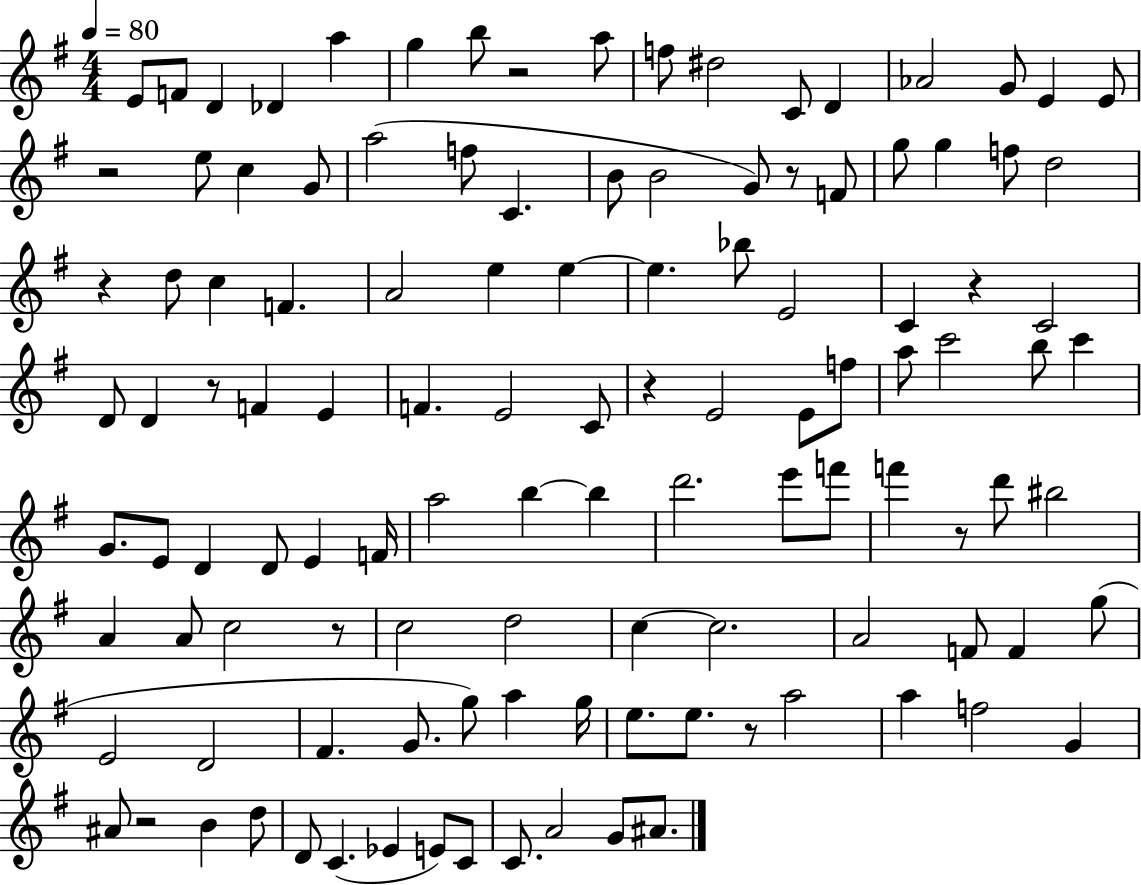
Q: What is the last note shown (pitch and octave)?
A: A#4